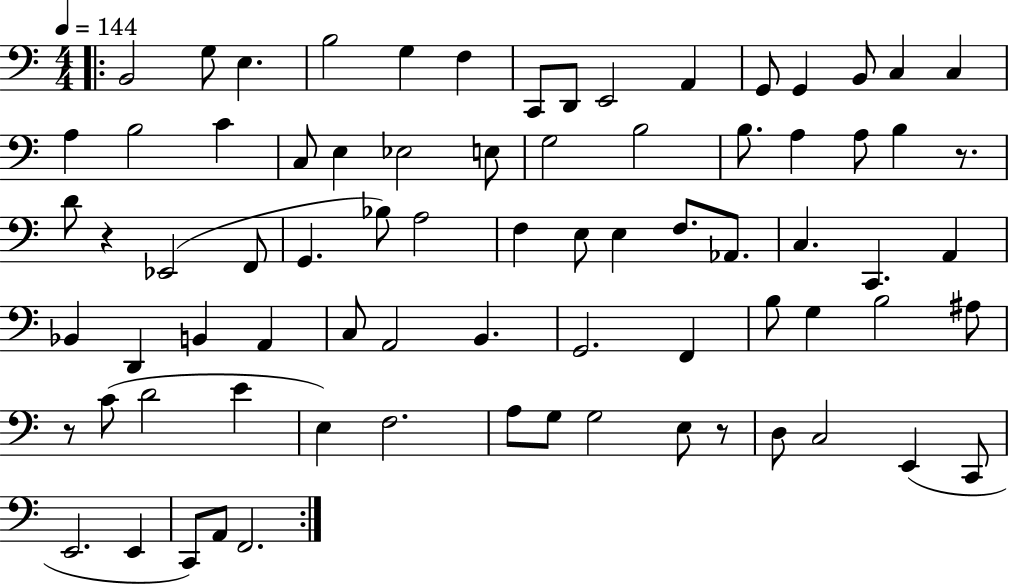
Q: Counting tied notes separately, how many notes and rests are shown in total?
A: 77